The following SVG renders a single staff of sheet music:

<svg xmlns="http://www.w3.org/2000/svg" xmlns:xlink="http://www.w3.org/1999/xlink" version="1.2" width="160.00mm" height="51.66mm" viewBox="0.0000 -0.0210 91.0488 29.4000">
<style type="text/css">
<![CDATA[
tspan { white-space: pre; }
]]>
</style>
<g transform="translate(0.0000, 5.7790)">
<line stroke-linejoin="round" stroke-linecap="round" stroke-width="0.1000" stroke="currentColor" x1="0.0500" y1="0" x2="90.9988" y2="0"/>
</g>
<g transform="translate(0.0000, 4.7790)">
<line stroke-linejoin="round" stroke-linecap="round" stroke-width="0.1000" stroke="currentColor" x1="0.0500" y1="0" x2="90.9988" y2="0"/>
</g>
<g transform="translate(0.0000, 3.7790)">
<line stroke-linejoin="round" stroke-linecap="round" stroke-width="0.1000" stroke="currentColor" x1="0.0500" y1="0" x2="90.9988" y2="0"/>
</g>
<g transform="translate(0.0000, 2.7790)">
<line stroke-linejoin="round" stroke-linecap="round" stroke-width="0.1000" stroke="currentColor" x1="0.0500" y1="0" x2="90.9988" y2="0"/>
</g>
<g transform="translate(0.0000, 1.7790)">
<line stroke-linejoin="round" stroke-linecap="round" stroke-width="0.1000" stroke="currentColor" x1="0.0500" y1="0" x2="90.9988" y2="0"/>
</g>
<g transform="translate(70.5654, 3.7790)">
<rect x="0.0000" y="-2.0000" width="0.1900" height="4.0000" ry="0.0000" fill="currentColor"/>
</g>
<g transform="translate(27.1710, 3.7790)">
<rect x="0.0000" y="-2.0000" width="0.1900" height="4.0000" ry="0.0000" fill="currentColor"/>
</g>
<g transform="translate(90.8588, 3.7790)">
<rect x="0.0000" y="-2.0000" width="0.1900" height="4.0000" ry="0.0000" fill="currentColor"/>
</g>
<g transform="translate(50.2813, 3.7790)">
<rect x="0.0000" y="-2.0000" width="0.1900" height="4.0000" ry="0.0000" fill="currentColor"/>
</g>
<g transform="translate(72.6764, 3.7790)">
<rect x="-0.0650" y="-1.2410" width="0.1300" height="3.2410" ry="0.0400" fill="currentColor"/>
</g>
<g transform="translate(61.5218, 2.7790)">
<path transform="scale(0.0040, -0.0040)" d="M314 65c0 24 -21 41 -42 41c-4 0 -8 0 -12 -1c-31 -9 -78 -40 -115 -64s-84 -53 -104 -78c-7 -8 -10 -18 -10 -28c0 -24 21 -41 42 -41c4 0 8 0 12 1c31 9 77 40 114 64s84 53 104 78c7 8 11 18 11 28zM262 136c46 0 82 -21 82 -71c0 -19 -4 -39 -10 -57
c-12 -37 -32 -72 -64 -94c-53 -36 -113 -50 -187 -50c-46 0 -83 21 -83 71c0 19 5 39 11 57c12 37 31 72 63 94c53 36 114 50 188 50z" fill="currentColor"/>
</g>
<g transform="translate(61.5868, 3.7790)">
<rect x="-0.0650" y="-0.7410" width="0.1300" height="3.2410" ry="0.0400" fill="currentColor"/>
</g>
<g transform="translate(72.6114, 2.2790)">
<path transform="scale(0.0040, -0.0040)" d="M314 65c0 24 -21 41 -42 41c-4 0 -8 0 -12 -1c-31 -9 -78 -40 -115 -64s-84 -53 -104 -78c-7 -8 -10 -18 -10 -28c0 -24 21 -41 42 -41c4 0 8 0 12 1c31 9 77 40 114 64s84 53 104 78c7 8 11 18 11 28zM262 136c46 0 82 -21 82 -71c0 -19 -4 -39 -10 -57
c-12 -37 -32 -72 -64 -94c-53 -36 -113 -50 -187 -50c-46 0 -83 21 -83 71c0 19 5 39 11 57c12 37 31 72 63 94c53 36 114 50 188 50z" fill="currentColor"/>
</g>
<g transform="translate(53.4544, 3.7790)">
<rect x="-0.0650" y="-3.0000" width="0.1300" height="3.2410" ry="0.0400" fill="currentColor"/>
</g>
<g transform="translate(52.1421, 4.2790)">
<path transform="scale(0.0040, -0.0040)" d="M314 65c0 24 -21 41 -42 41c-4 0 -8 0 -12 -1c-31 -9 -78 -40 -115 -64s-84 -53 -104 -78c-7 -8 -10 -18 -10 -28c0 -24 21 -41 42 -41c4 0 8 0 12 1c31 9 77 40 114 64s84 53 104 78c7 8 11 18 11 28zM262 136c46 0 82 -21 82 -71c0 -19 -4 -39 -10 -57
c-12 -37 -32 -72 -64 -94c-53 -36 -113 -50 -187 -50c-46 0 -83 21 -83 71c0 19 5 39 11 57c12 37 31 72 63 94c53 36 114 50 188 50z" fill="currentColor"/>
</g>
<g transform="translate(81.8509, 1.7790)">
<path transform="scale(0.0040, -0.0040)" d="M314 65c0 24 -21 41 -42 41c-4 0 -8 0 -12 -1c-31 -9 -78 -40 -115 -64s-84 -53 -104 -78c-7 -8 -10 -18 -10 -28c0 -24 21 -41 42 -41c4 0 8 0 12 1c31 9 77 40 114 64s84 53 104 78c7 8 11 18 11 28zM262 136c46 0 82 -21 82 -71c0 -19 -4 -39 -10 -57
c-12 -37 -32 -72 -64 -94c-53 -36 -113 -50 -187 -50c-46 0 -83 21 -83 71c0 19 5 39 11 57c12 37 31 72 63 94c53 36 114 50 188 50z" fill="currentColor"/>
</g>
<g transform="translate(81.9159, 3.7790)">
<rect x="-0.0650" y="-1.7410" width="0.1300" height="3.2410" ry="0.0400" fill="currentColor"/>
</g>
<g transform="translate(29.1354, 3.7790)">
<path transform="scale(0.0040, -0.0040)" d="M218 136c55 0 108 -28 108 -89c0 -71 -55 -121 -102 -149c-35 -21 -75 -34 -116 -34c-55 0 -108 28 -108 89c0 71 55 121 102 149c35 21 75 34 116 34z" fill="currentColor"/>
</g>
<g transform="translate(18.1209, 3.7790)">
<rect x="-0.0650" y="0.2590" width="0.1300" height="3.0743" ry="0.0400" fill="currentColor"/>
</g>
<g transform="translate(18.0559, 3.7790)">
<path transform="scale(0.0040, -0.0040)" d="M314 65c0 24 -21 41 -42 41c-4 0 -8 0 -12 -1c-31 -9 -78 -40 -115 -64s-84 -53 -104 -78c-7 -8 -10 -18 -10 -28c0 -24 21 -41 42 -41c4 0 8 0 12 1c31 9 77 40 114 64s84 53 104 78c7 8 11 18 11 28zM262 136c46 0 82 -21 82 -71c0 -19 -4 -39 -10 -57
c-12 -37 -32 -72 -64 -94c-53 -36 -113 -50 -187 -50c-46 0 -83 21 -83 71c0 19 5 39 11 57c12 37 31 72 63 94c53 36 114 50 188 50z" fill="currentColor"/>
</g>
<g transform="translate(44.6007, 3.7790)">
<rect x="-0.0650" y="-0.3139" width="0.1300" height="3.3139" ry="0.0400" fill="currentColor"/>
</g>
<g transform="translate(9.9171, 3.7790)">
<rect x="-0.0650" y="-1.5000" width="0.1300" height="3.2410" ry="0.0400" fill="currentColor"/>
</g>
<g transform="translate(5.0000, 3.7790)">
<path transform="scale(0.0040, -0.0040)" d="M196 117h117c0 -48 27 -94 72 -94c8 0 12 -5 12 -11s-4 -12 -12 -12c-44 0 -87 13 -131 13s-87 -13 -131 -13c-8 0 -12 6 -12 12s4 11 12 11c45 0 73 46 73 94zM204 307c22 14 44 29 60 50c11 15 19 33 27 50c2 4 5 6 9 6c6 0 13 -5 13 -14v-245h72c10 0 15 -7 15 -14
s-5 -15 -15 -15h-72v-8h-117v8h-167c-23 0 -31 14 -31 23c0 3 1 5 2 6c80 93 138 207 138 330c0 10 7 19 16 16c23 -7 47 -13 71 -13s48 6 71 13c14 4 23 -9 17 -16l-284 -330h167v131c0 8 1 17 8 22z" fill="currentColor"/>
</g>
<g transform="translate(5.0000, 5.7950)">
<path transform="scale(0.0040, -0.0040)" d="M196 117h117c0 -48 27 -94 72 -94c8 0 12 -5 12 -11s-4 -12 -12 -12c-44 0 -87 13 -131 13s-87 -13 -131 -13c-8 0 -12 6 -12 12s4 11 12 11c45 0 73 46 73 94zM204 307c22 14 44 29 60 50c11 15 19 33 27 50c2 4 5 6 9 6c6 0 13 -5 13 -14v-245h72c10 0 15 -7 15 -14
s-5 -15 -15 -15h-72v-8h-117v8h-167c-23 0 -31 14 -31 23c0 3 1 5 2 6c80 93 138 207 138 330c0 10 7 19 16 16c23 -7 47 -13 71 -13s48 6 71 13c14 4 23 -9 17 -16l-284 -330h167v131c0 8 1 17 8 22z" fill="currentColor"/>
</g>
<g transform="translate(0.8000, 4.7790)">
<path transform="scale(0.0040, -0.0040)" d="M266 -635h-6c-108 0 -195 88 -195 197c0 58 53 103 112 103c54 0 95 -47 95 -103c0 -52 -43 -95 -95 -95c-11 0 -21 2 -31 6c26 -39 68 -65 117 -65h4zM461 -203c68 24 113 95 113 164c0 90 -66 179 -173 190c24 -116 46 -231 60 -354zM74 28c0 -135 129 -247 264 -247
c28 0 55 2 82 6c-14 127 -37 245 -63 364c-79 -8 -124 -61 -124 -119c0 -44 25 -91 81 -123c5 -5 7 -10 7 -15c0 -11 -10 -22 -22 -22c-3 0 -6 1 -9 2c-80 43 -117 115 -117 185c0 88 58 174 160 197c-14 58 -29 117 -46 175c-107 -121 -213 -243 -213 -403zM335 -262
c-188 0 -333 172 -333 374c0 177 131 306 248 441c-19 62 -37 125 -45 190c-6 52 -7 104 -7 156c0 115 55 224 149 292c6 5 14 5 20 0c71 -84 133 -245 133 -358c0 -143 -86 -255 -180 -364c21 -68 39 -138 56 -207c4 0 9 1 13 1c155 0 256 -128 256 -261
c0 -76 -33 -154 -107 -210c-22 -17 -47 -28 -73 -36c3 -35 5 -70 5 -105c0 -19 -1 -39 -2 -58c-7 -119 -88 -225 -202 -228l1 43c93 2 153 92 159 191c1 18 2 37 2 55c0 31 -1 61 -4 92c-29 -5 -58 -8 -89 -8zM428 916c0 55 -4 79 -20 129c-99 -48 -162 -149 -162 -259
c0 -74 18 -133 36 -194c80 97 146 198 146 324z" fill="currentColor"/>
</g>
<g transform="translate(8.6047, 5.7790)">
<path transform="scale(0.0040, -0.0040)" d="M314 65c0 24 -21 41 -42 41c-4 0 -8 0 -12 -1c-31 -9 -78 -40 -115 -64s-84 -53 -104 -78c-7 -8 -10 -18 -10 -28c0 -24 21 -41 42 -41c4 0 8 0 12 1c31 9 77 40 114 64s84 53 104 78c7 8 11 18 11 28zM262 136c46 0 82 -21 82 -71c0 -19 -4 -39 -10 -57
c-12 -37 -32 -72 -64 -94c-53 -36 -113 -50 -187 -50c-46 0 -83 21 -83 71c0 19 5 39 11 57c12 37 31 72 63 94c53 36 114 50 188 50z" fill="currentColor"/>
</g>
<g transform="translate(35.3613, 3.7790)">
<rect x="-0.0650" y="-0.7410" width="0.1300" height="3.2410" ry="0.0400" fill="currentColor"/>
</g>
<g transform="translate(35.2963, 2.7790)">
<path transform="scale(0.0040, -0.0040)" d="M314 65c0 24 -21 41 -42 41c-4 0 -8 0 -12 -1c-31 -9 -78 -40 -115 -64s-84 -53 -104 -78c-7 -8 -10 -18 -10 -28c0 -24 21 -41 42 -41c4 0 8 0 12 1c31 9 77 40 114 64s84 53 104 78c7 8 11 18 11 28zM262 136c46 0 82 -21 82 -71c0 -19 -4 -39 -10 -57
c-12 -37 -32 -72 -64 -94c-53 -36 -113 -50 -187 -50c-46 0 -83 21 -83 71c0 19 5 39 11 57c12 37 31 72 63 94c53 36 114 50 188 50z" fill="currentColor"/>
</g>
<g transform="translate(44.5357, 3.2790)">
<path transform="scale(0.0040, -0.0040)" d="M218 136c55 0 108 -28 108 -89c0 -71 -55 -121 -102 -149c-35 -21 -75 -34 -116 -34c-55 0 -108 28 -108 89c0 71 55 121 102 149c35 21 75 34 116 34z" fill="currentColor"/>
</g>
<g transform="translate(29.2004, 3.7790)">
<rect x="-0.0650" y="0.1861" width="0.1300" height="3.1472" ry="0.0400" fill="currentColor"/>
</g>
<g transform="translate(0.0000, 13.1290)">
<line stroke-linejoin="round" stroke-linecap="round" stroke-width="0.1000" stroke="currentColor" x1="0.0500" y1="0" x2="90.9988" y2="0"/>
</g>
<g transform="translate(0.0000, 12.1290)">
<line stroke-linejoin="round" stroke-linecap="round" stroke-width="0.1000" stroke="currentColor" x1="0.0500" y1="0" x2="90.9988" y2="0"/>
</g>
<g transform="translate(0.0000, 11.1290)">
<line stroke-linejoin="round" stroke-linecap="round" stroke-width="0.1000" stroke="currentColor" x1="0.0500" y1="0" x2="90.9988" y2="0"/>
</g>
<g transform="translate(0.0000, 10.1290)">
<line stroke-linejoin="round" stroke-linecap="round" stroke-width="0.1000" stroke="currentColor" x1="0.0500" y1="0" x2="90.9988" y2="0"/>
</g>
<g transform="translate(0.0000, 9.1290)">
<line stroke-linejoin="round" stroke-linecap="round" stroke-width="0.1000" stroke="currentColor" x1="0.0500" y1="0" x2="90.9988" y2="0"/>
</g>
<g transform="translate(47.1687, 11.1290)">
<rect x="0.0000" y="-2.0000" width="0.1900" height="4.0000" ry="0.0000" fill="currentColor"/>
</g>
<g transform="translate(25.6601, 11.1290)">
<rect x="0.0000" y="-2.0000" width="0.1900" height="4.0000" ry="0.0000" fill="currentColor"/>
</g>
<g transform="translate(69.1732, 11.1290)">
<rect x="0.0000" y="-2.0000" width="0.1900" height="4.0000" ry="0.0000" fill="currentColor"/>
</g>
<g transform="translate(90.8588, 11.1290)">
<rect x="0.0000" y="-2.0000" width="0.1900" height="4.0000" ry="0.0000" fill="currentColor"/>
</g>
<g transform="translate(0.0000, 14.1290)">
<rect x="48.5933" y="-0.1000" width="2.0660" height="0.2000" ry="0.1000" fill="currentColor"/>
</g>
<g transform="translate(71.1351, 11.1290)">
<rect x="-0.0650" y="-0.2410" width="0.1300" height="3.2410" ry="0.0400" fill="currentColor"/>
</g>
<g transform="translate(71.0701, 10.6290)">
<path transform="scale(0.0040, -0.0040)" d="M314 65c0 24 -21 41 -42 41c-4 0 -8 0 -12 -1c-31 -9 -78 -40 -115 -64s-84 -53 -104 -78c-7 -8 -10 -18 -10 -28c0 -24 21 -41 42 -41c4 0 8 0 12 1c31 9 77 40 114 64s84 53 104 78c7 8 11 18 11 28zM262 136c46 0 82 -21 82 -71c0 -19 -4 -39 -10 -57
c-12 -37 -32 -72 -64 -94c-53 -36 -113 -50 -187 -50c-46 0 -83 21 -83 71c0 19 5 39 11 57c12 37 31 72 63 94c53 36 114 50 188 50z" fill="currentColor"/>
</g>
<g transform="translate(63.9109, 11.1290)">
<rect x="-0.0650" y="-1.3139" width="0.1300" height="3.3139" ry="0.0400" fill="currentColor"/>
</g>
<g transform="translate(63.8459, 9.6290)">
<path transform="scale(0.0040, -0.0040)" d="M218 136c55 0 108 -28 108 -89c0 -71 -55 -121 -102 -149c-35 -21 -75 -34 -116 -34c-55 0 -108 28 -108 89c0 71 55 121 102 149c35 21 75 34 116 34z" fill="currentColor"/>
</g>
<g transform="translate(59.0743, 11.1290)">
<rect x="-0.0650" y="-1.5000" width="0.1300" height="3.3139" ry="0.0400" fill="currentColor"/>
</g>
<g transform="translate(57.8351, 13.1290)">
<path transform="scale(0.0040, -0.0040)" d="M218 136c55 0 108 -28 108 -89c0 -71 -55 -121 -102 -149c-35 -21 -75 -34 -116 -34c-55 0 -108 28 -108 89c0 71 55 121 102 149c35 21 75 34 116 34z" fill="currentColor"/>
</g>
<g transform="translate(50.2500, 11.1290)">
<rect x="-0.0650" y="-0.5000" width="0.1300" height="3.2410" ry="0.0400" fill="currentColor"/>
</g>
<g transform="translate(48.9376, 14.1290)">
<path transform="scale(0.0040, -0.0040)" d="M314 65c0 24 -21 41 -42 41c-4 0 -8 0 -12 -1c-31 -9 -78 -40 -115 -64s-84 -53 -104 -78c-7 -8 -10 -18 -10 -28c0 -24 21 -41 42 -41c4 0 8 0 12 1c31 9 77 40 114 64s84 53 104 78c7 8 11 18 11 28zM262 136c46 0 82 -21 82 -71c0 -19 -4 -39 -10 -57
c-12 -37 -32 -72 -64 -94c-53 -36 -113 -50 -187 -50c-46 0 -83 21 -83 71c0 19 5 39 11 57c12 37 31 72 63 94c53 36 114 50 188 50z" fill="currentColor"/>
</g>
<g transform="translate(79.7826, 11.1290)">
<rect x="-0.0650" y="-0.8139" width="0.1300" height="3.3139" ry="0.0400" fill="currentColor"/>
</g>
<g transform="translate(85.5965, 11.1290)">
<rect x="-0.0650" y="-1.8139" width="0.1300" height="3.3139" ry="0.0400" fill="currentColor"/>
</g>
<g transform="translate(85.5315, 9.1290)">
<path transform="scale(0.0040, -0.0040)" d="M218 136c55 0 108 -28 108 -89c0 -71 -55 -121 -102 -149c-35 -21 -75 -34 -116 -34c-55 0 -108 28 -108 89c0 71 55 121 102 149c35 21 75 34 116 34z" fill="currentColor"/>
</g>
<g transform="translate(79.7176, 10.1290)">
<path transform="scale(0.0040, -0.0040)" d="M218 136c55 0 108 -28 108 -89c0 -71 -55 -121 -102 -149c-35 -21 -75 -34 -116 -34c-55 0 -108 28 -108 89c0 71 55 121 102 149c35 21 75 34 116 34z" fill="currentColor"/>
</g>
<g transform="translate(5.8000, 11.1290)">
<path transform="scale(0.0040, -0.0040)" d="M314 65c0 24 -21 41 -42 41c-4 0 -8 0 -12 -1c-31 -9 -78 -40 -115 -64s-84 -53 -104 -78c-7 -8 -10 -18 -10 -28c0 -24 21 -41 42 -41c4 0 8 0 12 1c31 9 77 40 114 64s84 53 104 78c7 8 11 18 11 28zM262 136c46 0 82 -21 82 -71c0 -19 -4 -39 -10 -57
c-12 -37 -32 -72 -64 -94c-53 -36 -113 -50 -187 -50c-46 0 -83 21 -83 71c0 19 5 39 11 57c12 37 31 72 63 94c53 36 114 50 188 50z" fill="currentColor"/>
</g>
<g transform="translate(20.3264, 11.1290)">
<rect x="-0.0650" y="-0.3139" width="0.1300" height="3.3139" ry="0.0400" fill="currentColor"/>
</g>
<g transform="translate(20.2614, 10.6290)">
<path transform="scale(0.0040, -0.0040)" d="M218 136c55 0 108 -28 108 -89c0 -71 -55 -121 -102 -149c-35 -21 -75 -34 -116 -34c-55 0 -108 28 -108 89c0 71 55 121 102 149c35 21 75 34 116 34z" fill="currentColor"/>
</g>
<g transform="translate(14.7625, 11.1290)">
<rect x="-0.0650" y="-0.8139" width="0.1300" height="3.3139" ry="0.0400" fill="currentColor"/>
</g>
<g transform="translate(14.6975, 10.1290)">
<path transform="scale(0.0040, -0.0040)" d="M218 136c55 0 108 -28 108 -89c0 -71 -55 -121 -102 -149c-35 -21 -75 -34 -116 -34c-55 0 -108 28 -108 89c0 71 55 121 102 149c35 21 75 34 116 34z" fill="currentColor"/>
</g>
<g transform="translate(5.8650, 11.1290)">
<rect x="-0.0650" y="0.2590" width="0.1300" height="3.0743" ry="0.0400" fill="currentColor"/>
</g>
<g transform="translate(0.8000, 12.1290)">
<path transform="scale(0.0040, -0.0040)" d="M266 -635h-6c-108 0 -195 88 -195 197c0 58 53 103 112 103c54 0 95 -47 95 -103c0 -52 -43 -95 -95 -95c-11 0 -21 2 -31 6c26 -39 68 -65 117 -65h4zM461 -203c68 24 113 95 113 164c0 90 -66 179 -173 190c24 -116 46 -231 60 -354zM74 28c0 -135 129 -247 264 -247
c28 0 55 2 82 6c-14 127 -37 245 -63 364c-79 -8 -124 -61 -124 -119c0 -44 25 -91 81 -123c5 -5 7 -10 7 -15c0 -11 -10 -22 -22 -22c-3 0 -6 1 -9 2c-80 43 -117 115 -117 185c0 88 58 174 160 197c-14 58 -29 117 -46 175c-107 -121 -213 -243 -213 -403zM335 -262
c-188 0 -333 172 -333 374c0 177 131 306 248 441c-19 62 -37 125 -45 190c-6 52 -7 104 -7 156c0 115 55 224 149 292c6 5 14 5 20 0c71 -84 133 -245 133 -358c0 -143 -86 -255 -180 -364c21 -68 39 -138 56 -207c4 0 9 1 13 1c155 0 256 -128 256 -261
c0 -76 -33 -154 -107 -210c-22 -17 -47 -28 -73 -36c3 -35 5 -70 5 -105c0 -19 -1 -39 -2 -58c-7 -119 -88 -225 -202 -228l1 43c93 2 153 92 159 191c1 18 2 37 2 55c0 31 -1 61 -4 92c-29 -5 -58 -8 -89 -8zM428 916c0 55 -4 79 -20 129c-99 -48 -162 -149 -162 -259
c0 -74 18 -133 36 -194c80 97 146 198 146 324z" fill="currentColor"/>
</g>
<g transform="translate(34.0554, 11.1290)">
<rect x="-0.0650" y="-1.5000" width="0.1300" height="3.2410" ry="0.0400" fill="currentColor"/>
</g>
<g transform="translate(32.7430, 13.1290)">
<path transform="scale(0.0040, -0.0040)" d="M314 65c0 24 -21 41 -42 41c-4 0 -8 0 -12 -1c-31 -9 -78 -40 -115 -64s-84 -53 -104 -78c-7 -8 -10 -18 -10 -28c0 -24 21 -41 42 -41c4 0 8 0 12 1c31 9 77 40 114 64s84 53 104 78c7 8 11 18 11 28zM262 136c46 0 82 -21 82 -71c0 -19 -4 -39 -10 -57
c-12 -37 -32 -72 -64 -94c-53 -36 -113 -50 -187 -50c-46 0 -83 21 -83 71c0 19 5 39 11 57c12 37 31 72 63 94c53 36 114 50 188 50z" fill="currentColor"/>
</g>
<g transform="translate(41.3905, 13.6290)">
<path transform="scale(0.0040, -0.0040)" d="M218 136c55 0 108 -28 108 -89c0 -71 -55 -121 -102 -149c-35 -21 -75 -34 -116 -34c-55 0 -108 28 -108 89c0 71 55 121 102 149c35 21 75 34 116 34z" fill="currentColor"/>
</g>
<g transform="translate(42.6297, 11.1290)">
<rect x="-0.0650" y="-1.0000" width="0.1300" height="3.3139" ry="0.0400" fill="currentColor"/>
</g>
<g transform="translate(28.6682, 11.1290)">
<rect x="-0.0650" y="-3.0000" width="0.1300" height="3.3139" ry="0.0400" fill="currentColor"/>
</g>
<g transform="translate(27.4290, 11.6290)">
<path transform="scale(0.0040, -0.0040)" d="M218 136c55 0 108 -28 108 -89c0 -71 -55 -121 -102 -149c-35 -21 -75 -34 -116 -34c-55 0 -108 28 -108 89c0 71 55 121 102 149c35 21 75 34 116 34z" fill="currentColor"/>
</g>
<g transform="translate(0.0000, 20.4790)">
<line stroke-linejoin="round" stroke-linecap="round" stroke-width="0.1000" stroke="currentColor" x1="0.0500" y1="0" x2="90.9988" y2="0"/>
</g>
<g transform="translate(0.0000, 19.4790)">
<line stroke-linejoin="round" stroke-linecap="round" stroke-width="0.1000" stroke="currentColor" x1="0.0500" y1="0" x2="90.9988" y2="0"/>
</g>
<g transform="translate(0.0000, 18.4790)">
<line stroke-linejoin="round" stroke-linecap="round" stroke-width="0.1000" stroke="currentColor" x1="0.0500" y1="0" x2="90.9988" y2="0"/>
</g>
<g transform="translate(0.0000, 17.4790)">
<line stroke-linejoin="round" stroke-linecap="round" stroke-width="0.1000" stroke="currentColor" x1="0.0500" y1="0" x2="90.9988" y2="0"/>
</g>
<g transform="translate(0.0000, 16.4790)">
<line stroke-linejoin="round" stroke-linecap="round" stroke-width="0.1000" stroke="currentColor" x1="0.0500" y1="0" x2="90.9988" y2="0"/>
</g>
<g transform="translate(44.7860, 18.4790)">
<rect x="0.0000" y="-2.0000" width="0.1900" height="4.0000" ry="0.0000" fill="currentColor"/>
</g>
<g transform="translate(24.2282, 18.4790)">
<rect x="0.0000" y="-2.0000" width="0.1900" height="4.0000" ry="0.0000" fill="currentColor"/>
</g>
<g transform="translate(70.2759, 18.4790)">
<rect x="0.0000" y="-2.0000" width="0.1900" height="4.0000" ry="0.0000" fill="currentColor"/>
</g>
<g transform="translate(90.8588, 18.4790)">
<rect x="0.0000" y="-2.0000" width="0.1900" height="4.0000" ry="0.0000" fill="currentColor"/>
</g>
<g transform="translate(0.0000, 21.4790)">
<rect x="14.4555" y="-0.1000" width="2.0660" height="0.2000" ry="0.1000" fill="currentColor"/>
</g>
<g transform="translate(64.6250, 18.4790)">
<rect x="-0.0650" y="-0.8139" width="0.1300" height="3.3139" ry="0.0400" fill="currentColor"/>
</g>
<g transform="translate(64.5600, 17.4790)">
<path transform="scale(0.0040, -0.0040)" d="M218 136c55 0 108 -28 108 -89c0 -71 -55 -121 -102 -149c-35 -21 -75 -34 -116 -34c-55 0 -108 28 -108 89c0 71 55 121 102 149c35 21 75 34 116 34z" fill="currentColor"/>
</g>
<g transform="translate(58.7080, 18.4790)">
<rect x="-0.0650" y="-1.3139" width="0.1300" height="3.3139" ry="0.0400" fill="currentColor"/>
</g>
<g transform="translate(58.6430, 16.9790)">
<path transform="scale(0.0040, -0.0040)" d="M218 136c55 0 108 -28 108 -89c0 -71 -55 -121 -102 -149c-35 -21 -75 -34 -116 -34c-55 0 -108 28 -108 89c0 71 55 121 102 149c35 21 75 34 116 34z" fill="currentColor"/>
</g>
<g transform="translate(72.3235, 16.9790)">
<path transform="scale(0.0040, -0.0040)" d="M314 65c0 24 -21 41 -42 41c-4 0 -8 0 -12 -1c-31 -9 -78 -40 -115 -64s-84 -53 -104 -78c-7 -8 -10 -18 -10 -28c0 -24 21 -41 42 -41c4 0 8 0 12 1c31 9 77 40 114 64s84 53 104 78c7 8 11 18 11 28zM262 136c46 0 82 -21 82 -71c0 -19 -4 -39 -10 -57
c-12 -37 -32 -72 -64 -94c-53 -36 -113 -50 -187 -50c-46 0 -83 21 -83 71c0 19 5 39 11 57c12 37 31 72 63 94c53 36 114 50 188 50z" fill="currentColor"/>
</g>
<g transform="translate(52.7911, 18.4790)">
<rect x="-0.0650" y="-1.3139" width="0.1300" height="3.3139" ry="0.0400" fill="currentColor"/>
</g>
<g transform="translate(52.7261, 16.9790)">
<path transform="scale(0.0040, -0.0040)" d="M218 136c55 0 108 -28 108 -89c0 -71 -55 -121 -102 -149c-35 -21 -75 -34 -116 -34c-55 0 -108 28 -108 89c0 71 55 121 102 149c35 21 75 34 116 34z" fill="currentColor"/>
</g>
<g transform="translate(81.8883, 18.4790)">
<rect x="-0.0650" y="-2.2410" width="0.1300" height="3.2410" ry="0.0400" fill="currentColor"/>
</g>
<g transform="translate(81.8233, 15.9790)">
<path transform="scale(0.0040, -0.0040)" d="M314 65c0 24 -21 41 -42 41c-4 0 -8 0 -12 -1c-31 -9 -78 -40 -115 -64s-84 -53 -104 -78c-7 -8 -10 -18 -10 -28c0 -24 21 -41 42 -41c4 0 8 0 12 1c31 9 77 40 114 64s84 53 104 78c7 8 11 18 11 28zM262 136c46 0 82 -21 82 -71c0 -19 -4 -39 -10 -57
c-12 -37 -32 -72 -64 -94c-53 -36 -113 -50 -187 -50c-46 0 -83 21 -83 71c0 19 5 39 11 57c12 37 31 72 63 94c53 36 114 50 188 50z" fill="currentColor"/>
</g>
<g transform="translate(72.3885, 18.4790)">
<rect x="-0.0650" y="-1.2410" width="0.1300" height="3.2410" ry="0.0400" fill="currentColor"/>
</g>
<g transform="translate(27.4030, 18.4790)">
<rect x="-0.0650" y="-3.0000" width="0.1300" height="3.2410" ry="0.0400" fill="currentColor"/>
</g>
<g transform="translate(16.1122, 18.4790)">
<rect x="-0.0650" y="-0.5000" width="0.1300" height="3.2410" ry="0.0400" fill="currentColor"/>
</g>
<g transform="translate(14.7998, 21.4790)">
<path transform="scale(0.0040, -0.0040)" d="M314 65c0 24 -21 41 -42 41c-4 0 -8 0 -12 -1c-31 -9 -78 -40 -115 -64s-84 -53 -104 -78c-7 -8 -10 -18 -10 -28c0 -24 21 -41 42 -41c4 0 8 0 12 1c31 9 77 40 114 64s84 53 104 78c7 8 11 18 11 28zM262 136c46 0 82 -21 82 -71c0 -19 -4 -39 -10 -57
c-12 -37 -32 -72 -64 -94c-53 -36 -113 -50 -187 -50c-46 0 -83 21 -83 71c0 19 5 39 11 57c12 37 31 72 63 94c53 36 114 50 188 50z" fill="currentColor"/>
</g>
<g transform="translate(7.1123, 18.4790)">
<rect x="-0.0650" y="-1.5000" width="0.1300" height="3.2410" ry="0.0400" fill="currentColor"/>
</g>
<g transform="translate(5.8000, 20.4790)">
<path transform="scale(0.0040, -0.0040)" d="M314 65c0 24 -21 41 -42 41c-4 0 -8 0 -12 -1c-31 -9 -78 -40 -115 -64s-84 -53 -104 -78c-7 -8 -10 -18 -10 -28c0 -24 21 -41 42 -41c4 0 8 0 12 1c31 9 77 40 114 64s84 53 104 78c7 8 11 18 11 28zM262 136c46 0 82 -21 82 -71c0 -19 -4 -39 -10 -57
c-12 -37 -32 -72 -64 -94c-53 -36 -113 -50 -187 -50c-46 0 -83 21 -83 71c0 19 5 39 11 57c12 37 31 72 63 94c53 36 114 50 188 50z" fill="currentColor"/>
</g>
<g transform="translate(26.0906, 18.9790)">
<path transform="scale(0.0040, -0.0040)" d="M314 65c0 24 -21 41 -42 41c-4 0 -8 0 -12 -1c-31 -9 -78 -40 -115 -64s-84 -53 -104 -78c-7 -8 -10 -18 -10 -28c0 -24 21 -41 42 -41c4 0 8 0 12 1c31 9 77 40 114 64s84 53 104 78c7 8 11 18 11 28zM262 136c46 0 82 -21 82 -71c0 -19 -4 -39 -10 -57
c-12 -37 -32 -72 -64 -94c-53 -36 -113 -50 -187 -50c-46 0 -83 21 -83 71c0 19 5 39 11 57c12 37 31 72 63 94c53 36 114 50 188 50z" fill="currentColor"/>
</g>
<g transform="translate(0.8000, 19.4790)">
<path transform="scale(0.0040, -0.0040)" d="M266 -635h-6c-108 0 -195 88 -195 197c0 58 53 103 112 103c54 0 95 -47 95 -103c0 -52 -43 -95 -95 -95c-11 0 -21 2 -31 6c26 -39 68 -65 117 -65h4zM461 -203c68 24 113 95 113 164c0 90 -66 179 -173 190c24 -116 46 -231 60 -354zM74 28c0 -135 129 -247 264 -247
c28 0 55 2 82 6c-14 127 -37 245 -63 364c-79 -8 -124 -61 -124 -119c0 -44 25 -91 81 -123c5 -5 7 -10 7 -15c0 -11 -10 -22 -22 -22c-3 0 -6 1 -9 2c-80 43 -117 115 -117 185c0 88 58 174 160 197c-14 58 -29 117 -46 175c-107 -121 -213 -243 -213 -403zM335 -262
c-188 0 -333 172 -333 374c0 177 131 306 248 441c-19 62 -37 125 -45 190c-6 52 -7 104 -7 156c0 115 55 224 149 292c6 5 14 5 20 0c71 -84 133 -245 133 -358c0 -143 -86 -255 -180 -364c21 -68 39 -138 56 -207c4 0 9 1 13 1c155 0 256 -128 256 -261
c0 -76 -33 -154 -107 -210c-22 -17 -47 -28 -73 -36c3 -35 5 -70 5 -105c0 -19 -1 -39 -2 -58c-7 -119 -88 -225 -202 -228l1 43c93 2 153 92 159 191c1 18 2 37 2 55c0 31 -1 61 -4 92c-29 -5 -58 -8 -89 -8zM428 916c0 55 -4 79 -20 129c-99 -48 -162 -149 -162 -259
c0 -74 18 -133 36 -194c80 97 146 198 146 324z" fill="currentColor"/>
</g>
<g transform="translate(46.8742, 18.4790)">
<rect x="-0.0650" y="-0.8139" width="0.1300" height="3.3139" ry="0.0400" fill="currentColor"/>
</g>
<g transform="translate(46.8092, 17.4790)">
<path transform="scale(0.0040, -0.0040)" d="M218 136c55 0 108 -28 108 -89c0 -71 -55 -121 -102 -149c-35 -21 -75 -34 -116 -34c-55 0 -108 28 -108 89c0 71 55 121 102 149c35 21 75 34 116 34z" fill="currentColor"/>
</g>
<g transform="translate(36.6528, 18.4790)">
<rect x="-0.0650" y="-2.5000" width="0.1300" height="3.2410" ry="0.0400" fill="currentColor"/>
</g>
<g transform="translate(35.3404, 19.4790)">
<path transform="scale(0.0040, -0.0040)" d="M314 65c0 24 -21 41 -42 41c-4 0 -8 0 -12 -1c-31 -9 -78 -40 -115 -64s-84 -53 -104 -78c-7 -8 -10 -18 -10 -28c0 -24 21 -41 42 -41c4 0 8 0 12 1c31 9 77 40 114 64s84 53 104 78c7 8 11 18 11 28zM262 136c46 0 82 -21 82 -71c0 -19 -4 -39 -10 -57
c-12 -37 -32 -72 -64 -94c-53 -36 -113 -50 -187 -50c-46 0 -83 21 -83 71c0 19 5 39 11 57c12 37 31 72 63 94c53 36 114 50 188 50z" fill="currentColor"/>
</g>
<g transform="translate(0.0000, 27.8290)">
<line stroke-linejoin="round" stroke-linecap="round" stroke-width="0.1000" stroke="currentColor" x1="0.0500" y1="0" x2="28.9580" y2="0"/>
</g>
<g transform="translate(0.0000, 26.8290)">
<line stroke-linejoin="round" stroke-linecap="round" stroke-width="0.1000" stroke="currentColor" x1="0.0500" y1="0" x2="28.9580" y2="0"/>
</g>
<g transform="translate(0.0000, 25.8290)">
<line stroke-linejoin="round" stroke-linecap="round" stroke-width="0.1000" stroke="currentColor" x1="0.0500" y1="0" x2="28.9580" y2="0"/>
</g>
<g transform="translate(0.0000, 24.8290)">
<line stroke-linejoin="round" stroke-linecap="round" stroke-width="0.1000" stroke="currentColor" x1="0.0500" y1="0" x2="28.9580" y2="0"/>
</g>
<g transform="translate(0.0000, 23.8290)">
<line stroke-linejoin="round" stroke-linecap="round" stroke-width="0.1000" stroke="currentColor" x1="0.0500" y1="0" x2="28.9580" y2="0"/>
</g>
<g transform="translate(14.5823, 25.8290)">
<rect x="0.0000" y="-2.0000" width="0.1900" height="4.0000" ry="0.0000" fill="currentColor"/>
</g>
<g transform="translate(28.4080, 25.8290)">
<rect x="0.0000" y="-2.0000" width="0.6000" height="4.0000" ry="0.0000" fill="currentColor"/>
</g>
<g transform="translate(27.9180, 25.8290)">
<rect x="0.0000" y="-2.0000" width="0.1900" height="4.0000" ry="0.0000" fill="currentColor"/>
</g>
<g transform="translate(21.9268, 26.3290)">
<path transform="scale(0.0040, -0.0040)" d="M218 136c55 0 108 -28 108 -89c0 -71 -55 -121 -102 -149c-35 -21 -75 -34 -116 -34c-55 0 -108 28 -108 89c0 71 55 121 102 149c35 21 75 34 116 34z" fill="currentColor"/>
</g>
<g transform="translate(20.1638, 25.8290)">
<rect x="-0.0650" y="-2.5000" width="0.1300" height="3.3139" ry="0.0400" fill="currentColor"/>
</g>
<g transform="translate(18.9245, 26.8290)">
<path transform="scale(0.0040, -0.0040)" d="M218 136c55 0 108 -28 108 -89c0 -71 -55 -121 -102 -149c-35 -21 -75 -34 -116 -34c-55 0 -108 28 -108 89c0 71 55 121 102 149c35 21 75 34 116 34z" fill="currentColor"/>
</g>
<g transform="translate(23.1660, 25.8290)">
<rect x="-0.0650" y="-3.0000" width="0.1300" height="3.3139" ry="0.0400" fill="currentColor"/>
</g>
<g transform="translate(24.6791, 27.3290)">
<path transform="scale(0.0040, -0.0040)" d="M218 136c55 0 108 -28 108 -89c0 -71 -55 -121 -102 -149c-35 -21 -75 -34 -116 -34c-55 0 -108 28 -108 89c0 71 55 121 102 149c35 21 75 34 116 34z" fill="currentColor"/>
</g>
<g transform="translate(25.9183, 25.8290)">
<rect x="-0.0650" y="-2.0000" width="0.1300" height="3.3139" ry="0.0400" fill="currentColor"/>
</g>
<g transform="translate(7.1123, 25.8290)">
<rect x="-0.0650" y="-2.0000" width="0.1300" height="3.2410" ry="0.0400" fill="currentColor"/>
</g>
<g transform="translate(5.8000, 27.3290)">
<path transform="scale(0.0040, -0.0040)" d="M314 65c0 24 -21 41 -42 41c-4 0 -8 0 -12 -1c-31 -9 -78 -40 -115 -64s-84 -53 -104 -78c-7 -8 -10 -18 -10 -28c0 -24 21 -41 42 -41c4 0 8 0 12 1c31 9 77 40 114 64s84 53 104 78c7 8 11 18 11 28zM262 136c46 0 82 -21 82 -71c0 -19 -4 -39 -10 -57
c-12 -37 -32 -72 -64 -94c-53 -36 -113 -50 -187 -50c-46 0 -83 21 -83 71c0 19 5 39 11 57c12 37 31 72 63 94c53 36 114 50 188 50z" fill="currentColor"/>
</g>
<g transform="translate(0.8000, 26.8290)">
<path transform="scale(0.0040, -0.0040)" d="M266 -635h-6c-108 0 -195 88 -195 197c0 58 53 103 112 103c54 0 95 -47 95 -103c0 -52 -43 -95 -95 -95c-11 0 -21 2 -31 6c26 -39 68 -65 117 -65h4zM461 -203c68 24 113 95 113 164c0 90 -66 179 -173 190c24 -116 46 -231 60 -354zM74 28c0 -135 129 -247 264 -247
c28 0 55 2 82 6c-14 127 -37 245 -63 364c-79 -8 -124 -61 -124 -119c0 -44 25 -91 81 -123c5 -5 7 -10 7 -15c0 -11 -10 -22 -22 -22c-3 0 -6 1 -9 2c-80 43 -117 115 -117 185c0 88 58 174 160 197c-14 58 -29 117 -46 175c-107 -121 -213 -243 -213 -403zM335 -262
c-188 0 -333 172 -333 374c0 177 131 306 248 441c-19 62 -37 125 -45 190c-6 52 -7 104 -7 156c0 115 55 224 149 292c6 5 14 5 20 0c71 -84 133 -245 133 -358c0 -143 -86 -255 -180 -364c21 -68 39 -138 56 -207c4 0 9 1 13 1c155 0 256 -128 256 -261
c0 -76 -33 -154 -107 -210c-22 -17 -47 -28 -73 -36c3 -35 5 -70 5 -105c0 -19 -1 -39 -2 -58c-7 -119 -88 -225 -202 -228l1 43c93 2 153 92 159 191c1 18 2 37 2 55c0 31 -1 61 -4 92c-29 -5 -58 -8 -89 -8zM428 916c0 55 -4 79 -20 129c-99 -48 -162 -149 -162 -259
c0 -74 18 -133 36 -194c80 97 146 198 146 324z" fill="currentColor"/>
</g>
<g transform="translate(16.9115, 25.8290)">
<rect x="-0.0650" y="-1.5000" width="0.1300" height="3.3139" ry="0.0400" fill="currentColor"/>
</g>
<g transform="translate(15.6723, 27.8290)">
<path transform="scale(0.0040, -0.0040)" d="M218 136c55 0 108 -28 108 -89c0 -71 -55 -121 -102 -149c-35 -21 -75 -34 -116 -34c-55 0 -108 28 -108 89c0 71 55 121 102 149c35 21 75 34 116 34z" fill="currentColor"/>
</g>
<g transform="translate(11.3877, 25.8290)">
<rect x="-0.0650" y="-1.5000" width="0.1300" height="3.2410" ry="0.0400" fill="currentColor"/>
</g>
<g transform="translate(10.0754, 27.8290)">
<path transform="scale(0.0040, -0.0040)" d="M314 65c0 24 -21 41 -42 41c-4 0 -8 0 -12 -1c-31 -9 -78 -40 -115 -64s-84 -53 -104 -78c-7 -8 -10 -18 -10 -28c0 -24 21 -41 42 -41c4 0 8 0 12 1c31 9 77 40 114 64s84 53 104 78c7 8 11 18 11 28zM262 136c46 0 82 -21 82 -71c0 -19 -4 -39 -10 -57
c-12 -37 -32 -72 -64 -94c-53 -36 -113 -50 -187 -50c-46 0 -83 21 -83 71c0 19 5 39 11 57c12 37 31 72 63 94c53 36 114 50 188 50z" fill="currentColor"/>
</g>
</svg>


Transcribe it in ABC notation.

X:1
T:
M:4/4
L:1/8
K:C
E4 B4 | B2 d4 c2 | A4 d4 | e4 f4 |
B4 d2 c2 | A2 E4 D2 | C4 E2 e2 | c4 d2 f2 |
E4 C4 | A4 G4 | d2 e2 e2 d2 | e4 g4 |
F4 E4 | E2 G2 A2 F2 |]